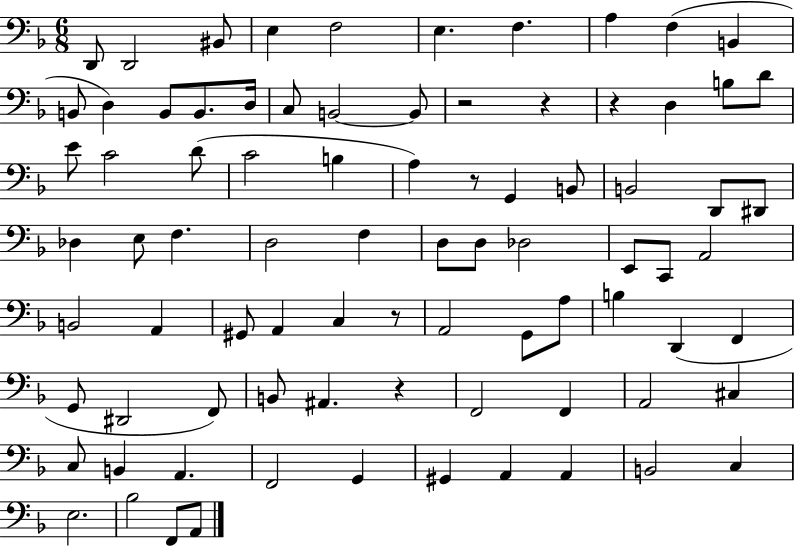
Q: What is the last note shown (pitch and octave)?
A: A2